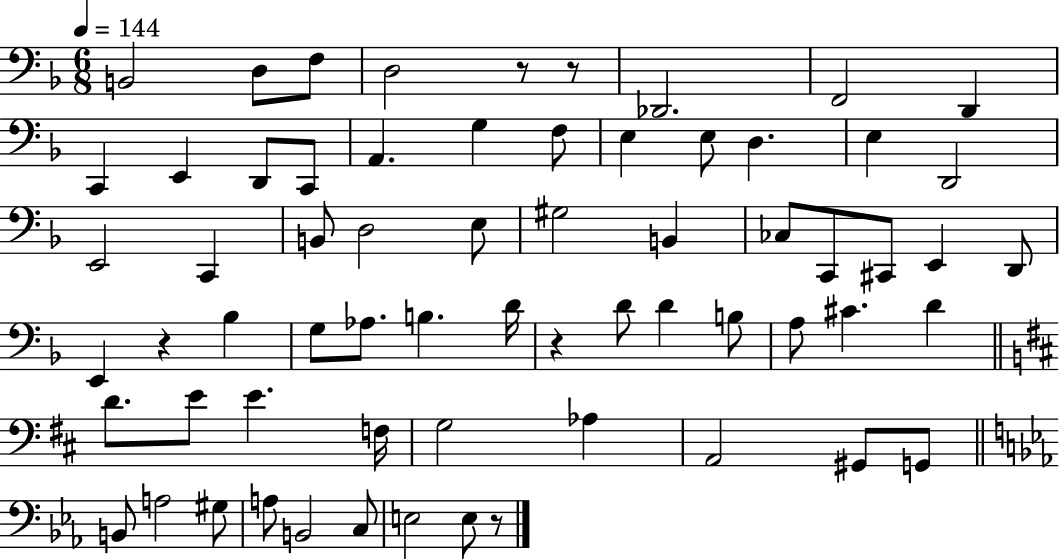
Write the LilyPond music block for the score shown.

{
  \clef bass
  \numericTimeSignature
  \time 6/8
  \key f \major
  \tempo 4 = 144
  b,2 d8 f8 | d2 r8 r8 | des,2. | f,2 d,4 | \break c,4 e,4 d,8 c,8 | a,4. g4 f8 | e4 e8 d4. | e4 d,2 | \break e,2 c,4 | b,8 d2 e8 | gis2 b,4 | ces8 c,8 cis,8 e,4 d,8 | \break e,4 r4 bes4 | g8 aes8. b4. d'16 | r4 d'8 d'4 b8 | a8 cis'4. d'4 | \break \bar "||" \break \key d \major d'8. e'8 e'4. f16 | g2 aes4 | a,2 gis,8 g,8 | \bar "||" \break \key ees \major b,8 a2 gis8 | a8 b,2 c8 | e2 e8 r8 | \bar "|."
}